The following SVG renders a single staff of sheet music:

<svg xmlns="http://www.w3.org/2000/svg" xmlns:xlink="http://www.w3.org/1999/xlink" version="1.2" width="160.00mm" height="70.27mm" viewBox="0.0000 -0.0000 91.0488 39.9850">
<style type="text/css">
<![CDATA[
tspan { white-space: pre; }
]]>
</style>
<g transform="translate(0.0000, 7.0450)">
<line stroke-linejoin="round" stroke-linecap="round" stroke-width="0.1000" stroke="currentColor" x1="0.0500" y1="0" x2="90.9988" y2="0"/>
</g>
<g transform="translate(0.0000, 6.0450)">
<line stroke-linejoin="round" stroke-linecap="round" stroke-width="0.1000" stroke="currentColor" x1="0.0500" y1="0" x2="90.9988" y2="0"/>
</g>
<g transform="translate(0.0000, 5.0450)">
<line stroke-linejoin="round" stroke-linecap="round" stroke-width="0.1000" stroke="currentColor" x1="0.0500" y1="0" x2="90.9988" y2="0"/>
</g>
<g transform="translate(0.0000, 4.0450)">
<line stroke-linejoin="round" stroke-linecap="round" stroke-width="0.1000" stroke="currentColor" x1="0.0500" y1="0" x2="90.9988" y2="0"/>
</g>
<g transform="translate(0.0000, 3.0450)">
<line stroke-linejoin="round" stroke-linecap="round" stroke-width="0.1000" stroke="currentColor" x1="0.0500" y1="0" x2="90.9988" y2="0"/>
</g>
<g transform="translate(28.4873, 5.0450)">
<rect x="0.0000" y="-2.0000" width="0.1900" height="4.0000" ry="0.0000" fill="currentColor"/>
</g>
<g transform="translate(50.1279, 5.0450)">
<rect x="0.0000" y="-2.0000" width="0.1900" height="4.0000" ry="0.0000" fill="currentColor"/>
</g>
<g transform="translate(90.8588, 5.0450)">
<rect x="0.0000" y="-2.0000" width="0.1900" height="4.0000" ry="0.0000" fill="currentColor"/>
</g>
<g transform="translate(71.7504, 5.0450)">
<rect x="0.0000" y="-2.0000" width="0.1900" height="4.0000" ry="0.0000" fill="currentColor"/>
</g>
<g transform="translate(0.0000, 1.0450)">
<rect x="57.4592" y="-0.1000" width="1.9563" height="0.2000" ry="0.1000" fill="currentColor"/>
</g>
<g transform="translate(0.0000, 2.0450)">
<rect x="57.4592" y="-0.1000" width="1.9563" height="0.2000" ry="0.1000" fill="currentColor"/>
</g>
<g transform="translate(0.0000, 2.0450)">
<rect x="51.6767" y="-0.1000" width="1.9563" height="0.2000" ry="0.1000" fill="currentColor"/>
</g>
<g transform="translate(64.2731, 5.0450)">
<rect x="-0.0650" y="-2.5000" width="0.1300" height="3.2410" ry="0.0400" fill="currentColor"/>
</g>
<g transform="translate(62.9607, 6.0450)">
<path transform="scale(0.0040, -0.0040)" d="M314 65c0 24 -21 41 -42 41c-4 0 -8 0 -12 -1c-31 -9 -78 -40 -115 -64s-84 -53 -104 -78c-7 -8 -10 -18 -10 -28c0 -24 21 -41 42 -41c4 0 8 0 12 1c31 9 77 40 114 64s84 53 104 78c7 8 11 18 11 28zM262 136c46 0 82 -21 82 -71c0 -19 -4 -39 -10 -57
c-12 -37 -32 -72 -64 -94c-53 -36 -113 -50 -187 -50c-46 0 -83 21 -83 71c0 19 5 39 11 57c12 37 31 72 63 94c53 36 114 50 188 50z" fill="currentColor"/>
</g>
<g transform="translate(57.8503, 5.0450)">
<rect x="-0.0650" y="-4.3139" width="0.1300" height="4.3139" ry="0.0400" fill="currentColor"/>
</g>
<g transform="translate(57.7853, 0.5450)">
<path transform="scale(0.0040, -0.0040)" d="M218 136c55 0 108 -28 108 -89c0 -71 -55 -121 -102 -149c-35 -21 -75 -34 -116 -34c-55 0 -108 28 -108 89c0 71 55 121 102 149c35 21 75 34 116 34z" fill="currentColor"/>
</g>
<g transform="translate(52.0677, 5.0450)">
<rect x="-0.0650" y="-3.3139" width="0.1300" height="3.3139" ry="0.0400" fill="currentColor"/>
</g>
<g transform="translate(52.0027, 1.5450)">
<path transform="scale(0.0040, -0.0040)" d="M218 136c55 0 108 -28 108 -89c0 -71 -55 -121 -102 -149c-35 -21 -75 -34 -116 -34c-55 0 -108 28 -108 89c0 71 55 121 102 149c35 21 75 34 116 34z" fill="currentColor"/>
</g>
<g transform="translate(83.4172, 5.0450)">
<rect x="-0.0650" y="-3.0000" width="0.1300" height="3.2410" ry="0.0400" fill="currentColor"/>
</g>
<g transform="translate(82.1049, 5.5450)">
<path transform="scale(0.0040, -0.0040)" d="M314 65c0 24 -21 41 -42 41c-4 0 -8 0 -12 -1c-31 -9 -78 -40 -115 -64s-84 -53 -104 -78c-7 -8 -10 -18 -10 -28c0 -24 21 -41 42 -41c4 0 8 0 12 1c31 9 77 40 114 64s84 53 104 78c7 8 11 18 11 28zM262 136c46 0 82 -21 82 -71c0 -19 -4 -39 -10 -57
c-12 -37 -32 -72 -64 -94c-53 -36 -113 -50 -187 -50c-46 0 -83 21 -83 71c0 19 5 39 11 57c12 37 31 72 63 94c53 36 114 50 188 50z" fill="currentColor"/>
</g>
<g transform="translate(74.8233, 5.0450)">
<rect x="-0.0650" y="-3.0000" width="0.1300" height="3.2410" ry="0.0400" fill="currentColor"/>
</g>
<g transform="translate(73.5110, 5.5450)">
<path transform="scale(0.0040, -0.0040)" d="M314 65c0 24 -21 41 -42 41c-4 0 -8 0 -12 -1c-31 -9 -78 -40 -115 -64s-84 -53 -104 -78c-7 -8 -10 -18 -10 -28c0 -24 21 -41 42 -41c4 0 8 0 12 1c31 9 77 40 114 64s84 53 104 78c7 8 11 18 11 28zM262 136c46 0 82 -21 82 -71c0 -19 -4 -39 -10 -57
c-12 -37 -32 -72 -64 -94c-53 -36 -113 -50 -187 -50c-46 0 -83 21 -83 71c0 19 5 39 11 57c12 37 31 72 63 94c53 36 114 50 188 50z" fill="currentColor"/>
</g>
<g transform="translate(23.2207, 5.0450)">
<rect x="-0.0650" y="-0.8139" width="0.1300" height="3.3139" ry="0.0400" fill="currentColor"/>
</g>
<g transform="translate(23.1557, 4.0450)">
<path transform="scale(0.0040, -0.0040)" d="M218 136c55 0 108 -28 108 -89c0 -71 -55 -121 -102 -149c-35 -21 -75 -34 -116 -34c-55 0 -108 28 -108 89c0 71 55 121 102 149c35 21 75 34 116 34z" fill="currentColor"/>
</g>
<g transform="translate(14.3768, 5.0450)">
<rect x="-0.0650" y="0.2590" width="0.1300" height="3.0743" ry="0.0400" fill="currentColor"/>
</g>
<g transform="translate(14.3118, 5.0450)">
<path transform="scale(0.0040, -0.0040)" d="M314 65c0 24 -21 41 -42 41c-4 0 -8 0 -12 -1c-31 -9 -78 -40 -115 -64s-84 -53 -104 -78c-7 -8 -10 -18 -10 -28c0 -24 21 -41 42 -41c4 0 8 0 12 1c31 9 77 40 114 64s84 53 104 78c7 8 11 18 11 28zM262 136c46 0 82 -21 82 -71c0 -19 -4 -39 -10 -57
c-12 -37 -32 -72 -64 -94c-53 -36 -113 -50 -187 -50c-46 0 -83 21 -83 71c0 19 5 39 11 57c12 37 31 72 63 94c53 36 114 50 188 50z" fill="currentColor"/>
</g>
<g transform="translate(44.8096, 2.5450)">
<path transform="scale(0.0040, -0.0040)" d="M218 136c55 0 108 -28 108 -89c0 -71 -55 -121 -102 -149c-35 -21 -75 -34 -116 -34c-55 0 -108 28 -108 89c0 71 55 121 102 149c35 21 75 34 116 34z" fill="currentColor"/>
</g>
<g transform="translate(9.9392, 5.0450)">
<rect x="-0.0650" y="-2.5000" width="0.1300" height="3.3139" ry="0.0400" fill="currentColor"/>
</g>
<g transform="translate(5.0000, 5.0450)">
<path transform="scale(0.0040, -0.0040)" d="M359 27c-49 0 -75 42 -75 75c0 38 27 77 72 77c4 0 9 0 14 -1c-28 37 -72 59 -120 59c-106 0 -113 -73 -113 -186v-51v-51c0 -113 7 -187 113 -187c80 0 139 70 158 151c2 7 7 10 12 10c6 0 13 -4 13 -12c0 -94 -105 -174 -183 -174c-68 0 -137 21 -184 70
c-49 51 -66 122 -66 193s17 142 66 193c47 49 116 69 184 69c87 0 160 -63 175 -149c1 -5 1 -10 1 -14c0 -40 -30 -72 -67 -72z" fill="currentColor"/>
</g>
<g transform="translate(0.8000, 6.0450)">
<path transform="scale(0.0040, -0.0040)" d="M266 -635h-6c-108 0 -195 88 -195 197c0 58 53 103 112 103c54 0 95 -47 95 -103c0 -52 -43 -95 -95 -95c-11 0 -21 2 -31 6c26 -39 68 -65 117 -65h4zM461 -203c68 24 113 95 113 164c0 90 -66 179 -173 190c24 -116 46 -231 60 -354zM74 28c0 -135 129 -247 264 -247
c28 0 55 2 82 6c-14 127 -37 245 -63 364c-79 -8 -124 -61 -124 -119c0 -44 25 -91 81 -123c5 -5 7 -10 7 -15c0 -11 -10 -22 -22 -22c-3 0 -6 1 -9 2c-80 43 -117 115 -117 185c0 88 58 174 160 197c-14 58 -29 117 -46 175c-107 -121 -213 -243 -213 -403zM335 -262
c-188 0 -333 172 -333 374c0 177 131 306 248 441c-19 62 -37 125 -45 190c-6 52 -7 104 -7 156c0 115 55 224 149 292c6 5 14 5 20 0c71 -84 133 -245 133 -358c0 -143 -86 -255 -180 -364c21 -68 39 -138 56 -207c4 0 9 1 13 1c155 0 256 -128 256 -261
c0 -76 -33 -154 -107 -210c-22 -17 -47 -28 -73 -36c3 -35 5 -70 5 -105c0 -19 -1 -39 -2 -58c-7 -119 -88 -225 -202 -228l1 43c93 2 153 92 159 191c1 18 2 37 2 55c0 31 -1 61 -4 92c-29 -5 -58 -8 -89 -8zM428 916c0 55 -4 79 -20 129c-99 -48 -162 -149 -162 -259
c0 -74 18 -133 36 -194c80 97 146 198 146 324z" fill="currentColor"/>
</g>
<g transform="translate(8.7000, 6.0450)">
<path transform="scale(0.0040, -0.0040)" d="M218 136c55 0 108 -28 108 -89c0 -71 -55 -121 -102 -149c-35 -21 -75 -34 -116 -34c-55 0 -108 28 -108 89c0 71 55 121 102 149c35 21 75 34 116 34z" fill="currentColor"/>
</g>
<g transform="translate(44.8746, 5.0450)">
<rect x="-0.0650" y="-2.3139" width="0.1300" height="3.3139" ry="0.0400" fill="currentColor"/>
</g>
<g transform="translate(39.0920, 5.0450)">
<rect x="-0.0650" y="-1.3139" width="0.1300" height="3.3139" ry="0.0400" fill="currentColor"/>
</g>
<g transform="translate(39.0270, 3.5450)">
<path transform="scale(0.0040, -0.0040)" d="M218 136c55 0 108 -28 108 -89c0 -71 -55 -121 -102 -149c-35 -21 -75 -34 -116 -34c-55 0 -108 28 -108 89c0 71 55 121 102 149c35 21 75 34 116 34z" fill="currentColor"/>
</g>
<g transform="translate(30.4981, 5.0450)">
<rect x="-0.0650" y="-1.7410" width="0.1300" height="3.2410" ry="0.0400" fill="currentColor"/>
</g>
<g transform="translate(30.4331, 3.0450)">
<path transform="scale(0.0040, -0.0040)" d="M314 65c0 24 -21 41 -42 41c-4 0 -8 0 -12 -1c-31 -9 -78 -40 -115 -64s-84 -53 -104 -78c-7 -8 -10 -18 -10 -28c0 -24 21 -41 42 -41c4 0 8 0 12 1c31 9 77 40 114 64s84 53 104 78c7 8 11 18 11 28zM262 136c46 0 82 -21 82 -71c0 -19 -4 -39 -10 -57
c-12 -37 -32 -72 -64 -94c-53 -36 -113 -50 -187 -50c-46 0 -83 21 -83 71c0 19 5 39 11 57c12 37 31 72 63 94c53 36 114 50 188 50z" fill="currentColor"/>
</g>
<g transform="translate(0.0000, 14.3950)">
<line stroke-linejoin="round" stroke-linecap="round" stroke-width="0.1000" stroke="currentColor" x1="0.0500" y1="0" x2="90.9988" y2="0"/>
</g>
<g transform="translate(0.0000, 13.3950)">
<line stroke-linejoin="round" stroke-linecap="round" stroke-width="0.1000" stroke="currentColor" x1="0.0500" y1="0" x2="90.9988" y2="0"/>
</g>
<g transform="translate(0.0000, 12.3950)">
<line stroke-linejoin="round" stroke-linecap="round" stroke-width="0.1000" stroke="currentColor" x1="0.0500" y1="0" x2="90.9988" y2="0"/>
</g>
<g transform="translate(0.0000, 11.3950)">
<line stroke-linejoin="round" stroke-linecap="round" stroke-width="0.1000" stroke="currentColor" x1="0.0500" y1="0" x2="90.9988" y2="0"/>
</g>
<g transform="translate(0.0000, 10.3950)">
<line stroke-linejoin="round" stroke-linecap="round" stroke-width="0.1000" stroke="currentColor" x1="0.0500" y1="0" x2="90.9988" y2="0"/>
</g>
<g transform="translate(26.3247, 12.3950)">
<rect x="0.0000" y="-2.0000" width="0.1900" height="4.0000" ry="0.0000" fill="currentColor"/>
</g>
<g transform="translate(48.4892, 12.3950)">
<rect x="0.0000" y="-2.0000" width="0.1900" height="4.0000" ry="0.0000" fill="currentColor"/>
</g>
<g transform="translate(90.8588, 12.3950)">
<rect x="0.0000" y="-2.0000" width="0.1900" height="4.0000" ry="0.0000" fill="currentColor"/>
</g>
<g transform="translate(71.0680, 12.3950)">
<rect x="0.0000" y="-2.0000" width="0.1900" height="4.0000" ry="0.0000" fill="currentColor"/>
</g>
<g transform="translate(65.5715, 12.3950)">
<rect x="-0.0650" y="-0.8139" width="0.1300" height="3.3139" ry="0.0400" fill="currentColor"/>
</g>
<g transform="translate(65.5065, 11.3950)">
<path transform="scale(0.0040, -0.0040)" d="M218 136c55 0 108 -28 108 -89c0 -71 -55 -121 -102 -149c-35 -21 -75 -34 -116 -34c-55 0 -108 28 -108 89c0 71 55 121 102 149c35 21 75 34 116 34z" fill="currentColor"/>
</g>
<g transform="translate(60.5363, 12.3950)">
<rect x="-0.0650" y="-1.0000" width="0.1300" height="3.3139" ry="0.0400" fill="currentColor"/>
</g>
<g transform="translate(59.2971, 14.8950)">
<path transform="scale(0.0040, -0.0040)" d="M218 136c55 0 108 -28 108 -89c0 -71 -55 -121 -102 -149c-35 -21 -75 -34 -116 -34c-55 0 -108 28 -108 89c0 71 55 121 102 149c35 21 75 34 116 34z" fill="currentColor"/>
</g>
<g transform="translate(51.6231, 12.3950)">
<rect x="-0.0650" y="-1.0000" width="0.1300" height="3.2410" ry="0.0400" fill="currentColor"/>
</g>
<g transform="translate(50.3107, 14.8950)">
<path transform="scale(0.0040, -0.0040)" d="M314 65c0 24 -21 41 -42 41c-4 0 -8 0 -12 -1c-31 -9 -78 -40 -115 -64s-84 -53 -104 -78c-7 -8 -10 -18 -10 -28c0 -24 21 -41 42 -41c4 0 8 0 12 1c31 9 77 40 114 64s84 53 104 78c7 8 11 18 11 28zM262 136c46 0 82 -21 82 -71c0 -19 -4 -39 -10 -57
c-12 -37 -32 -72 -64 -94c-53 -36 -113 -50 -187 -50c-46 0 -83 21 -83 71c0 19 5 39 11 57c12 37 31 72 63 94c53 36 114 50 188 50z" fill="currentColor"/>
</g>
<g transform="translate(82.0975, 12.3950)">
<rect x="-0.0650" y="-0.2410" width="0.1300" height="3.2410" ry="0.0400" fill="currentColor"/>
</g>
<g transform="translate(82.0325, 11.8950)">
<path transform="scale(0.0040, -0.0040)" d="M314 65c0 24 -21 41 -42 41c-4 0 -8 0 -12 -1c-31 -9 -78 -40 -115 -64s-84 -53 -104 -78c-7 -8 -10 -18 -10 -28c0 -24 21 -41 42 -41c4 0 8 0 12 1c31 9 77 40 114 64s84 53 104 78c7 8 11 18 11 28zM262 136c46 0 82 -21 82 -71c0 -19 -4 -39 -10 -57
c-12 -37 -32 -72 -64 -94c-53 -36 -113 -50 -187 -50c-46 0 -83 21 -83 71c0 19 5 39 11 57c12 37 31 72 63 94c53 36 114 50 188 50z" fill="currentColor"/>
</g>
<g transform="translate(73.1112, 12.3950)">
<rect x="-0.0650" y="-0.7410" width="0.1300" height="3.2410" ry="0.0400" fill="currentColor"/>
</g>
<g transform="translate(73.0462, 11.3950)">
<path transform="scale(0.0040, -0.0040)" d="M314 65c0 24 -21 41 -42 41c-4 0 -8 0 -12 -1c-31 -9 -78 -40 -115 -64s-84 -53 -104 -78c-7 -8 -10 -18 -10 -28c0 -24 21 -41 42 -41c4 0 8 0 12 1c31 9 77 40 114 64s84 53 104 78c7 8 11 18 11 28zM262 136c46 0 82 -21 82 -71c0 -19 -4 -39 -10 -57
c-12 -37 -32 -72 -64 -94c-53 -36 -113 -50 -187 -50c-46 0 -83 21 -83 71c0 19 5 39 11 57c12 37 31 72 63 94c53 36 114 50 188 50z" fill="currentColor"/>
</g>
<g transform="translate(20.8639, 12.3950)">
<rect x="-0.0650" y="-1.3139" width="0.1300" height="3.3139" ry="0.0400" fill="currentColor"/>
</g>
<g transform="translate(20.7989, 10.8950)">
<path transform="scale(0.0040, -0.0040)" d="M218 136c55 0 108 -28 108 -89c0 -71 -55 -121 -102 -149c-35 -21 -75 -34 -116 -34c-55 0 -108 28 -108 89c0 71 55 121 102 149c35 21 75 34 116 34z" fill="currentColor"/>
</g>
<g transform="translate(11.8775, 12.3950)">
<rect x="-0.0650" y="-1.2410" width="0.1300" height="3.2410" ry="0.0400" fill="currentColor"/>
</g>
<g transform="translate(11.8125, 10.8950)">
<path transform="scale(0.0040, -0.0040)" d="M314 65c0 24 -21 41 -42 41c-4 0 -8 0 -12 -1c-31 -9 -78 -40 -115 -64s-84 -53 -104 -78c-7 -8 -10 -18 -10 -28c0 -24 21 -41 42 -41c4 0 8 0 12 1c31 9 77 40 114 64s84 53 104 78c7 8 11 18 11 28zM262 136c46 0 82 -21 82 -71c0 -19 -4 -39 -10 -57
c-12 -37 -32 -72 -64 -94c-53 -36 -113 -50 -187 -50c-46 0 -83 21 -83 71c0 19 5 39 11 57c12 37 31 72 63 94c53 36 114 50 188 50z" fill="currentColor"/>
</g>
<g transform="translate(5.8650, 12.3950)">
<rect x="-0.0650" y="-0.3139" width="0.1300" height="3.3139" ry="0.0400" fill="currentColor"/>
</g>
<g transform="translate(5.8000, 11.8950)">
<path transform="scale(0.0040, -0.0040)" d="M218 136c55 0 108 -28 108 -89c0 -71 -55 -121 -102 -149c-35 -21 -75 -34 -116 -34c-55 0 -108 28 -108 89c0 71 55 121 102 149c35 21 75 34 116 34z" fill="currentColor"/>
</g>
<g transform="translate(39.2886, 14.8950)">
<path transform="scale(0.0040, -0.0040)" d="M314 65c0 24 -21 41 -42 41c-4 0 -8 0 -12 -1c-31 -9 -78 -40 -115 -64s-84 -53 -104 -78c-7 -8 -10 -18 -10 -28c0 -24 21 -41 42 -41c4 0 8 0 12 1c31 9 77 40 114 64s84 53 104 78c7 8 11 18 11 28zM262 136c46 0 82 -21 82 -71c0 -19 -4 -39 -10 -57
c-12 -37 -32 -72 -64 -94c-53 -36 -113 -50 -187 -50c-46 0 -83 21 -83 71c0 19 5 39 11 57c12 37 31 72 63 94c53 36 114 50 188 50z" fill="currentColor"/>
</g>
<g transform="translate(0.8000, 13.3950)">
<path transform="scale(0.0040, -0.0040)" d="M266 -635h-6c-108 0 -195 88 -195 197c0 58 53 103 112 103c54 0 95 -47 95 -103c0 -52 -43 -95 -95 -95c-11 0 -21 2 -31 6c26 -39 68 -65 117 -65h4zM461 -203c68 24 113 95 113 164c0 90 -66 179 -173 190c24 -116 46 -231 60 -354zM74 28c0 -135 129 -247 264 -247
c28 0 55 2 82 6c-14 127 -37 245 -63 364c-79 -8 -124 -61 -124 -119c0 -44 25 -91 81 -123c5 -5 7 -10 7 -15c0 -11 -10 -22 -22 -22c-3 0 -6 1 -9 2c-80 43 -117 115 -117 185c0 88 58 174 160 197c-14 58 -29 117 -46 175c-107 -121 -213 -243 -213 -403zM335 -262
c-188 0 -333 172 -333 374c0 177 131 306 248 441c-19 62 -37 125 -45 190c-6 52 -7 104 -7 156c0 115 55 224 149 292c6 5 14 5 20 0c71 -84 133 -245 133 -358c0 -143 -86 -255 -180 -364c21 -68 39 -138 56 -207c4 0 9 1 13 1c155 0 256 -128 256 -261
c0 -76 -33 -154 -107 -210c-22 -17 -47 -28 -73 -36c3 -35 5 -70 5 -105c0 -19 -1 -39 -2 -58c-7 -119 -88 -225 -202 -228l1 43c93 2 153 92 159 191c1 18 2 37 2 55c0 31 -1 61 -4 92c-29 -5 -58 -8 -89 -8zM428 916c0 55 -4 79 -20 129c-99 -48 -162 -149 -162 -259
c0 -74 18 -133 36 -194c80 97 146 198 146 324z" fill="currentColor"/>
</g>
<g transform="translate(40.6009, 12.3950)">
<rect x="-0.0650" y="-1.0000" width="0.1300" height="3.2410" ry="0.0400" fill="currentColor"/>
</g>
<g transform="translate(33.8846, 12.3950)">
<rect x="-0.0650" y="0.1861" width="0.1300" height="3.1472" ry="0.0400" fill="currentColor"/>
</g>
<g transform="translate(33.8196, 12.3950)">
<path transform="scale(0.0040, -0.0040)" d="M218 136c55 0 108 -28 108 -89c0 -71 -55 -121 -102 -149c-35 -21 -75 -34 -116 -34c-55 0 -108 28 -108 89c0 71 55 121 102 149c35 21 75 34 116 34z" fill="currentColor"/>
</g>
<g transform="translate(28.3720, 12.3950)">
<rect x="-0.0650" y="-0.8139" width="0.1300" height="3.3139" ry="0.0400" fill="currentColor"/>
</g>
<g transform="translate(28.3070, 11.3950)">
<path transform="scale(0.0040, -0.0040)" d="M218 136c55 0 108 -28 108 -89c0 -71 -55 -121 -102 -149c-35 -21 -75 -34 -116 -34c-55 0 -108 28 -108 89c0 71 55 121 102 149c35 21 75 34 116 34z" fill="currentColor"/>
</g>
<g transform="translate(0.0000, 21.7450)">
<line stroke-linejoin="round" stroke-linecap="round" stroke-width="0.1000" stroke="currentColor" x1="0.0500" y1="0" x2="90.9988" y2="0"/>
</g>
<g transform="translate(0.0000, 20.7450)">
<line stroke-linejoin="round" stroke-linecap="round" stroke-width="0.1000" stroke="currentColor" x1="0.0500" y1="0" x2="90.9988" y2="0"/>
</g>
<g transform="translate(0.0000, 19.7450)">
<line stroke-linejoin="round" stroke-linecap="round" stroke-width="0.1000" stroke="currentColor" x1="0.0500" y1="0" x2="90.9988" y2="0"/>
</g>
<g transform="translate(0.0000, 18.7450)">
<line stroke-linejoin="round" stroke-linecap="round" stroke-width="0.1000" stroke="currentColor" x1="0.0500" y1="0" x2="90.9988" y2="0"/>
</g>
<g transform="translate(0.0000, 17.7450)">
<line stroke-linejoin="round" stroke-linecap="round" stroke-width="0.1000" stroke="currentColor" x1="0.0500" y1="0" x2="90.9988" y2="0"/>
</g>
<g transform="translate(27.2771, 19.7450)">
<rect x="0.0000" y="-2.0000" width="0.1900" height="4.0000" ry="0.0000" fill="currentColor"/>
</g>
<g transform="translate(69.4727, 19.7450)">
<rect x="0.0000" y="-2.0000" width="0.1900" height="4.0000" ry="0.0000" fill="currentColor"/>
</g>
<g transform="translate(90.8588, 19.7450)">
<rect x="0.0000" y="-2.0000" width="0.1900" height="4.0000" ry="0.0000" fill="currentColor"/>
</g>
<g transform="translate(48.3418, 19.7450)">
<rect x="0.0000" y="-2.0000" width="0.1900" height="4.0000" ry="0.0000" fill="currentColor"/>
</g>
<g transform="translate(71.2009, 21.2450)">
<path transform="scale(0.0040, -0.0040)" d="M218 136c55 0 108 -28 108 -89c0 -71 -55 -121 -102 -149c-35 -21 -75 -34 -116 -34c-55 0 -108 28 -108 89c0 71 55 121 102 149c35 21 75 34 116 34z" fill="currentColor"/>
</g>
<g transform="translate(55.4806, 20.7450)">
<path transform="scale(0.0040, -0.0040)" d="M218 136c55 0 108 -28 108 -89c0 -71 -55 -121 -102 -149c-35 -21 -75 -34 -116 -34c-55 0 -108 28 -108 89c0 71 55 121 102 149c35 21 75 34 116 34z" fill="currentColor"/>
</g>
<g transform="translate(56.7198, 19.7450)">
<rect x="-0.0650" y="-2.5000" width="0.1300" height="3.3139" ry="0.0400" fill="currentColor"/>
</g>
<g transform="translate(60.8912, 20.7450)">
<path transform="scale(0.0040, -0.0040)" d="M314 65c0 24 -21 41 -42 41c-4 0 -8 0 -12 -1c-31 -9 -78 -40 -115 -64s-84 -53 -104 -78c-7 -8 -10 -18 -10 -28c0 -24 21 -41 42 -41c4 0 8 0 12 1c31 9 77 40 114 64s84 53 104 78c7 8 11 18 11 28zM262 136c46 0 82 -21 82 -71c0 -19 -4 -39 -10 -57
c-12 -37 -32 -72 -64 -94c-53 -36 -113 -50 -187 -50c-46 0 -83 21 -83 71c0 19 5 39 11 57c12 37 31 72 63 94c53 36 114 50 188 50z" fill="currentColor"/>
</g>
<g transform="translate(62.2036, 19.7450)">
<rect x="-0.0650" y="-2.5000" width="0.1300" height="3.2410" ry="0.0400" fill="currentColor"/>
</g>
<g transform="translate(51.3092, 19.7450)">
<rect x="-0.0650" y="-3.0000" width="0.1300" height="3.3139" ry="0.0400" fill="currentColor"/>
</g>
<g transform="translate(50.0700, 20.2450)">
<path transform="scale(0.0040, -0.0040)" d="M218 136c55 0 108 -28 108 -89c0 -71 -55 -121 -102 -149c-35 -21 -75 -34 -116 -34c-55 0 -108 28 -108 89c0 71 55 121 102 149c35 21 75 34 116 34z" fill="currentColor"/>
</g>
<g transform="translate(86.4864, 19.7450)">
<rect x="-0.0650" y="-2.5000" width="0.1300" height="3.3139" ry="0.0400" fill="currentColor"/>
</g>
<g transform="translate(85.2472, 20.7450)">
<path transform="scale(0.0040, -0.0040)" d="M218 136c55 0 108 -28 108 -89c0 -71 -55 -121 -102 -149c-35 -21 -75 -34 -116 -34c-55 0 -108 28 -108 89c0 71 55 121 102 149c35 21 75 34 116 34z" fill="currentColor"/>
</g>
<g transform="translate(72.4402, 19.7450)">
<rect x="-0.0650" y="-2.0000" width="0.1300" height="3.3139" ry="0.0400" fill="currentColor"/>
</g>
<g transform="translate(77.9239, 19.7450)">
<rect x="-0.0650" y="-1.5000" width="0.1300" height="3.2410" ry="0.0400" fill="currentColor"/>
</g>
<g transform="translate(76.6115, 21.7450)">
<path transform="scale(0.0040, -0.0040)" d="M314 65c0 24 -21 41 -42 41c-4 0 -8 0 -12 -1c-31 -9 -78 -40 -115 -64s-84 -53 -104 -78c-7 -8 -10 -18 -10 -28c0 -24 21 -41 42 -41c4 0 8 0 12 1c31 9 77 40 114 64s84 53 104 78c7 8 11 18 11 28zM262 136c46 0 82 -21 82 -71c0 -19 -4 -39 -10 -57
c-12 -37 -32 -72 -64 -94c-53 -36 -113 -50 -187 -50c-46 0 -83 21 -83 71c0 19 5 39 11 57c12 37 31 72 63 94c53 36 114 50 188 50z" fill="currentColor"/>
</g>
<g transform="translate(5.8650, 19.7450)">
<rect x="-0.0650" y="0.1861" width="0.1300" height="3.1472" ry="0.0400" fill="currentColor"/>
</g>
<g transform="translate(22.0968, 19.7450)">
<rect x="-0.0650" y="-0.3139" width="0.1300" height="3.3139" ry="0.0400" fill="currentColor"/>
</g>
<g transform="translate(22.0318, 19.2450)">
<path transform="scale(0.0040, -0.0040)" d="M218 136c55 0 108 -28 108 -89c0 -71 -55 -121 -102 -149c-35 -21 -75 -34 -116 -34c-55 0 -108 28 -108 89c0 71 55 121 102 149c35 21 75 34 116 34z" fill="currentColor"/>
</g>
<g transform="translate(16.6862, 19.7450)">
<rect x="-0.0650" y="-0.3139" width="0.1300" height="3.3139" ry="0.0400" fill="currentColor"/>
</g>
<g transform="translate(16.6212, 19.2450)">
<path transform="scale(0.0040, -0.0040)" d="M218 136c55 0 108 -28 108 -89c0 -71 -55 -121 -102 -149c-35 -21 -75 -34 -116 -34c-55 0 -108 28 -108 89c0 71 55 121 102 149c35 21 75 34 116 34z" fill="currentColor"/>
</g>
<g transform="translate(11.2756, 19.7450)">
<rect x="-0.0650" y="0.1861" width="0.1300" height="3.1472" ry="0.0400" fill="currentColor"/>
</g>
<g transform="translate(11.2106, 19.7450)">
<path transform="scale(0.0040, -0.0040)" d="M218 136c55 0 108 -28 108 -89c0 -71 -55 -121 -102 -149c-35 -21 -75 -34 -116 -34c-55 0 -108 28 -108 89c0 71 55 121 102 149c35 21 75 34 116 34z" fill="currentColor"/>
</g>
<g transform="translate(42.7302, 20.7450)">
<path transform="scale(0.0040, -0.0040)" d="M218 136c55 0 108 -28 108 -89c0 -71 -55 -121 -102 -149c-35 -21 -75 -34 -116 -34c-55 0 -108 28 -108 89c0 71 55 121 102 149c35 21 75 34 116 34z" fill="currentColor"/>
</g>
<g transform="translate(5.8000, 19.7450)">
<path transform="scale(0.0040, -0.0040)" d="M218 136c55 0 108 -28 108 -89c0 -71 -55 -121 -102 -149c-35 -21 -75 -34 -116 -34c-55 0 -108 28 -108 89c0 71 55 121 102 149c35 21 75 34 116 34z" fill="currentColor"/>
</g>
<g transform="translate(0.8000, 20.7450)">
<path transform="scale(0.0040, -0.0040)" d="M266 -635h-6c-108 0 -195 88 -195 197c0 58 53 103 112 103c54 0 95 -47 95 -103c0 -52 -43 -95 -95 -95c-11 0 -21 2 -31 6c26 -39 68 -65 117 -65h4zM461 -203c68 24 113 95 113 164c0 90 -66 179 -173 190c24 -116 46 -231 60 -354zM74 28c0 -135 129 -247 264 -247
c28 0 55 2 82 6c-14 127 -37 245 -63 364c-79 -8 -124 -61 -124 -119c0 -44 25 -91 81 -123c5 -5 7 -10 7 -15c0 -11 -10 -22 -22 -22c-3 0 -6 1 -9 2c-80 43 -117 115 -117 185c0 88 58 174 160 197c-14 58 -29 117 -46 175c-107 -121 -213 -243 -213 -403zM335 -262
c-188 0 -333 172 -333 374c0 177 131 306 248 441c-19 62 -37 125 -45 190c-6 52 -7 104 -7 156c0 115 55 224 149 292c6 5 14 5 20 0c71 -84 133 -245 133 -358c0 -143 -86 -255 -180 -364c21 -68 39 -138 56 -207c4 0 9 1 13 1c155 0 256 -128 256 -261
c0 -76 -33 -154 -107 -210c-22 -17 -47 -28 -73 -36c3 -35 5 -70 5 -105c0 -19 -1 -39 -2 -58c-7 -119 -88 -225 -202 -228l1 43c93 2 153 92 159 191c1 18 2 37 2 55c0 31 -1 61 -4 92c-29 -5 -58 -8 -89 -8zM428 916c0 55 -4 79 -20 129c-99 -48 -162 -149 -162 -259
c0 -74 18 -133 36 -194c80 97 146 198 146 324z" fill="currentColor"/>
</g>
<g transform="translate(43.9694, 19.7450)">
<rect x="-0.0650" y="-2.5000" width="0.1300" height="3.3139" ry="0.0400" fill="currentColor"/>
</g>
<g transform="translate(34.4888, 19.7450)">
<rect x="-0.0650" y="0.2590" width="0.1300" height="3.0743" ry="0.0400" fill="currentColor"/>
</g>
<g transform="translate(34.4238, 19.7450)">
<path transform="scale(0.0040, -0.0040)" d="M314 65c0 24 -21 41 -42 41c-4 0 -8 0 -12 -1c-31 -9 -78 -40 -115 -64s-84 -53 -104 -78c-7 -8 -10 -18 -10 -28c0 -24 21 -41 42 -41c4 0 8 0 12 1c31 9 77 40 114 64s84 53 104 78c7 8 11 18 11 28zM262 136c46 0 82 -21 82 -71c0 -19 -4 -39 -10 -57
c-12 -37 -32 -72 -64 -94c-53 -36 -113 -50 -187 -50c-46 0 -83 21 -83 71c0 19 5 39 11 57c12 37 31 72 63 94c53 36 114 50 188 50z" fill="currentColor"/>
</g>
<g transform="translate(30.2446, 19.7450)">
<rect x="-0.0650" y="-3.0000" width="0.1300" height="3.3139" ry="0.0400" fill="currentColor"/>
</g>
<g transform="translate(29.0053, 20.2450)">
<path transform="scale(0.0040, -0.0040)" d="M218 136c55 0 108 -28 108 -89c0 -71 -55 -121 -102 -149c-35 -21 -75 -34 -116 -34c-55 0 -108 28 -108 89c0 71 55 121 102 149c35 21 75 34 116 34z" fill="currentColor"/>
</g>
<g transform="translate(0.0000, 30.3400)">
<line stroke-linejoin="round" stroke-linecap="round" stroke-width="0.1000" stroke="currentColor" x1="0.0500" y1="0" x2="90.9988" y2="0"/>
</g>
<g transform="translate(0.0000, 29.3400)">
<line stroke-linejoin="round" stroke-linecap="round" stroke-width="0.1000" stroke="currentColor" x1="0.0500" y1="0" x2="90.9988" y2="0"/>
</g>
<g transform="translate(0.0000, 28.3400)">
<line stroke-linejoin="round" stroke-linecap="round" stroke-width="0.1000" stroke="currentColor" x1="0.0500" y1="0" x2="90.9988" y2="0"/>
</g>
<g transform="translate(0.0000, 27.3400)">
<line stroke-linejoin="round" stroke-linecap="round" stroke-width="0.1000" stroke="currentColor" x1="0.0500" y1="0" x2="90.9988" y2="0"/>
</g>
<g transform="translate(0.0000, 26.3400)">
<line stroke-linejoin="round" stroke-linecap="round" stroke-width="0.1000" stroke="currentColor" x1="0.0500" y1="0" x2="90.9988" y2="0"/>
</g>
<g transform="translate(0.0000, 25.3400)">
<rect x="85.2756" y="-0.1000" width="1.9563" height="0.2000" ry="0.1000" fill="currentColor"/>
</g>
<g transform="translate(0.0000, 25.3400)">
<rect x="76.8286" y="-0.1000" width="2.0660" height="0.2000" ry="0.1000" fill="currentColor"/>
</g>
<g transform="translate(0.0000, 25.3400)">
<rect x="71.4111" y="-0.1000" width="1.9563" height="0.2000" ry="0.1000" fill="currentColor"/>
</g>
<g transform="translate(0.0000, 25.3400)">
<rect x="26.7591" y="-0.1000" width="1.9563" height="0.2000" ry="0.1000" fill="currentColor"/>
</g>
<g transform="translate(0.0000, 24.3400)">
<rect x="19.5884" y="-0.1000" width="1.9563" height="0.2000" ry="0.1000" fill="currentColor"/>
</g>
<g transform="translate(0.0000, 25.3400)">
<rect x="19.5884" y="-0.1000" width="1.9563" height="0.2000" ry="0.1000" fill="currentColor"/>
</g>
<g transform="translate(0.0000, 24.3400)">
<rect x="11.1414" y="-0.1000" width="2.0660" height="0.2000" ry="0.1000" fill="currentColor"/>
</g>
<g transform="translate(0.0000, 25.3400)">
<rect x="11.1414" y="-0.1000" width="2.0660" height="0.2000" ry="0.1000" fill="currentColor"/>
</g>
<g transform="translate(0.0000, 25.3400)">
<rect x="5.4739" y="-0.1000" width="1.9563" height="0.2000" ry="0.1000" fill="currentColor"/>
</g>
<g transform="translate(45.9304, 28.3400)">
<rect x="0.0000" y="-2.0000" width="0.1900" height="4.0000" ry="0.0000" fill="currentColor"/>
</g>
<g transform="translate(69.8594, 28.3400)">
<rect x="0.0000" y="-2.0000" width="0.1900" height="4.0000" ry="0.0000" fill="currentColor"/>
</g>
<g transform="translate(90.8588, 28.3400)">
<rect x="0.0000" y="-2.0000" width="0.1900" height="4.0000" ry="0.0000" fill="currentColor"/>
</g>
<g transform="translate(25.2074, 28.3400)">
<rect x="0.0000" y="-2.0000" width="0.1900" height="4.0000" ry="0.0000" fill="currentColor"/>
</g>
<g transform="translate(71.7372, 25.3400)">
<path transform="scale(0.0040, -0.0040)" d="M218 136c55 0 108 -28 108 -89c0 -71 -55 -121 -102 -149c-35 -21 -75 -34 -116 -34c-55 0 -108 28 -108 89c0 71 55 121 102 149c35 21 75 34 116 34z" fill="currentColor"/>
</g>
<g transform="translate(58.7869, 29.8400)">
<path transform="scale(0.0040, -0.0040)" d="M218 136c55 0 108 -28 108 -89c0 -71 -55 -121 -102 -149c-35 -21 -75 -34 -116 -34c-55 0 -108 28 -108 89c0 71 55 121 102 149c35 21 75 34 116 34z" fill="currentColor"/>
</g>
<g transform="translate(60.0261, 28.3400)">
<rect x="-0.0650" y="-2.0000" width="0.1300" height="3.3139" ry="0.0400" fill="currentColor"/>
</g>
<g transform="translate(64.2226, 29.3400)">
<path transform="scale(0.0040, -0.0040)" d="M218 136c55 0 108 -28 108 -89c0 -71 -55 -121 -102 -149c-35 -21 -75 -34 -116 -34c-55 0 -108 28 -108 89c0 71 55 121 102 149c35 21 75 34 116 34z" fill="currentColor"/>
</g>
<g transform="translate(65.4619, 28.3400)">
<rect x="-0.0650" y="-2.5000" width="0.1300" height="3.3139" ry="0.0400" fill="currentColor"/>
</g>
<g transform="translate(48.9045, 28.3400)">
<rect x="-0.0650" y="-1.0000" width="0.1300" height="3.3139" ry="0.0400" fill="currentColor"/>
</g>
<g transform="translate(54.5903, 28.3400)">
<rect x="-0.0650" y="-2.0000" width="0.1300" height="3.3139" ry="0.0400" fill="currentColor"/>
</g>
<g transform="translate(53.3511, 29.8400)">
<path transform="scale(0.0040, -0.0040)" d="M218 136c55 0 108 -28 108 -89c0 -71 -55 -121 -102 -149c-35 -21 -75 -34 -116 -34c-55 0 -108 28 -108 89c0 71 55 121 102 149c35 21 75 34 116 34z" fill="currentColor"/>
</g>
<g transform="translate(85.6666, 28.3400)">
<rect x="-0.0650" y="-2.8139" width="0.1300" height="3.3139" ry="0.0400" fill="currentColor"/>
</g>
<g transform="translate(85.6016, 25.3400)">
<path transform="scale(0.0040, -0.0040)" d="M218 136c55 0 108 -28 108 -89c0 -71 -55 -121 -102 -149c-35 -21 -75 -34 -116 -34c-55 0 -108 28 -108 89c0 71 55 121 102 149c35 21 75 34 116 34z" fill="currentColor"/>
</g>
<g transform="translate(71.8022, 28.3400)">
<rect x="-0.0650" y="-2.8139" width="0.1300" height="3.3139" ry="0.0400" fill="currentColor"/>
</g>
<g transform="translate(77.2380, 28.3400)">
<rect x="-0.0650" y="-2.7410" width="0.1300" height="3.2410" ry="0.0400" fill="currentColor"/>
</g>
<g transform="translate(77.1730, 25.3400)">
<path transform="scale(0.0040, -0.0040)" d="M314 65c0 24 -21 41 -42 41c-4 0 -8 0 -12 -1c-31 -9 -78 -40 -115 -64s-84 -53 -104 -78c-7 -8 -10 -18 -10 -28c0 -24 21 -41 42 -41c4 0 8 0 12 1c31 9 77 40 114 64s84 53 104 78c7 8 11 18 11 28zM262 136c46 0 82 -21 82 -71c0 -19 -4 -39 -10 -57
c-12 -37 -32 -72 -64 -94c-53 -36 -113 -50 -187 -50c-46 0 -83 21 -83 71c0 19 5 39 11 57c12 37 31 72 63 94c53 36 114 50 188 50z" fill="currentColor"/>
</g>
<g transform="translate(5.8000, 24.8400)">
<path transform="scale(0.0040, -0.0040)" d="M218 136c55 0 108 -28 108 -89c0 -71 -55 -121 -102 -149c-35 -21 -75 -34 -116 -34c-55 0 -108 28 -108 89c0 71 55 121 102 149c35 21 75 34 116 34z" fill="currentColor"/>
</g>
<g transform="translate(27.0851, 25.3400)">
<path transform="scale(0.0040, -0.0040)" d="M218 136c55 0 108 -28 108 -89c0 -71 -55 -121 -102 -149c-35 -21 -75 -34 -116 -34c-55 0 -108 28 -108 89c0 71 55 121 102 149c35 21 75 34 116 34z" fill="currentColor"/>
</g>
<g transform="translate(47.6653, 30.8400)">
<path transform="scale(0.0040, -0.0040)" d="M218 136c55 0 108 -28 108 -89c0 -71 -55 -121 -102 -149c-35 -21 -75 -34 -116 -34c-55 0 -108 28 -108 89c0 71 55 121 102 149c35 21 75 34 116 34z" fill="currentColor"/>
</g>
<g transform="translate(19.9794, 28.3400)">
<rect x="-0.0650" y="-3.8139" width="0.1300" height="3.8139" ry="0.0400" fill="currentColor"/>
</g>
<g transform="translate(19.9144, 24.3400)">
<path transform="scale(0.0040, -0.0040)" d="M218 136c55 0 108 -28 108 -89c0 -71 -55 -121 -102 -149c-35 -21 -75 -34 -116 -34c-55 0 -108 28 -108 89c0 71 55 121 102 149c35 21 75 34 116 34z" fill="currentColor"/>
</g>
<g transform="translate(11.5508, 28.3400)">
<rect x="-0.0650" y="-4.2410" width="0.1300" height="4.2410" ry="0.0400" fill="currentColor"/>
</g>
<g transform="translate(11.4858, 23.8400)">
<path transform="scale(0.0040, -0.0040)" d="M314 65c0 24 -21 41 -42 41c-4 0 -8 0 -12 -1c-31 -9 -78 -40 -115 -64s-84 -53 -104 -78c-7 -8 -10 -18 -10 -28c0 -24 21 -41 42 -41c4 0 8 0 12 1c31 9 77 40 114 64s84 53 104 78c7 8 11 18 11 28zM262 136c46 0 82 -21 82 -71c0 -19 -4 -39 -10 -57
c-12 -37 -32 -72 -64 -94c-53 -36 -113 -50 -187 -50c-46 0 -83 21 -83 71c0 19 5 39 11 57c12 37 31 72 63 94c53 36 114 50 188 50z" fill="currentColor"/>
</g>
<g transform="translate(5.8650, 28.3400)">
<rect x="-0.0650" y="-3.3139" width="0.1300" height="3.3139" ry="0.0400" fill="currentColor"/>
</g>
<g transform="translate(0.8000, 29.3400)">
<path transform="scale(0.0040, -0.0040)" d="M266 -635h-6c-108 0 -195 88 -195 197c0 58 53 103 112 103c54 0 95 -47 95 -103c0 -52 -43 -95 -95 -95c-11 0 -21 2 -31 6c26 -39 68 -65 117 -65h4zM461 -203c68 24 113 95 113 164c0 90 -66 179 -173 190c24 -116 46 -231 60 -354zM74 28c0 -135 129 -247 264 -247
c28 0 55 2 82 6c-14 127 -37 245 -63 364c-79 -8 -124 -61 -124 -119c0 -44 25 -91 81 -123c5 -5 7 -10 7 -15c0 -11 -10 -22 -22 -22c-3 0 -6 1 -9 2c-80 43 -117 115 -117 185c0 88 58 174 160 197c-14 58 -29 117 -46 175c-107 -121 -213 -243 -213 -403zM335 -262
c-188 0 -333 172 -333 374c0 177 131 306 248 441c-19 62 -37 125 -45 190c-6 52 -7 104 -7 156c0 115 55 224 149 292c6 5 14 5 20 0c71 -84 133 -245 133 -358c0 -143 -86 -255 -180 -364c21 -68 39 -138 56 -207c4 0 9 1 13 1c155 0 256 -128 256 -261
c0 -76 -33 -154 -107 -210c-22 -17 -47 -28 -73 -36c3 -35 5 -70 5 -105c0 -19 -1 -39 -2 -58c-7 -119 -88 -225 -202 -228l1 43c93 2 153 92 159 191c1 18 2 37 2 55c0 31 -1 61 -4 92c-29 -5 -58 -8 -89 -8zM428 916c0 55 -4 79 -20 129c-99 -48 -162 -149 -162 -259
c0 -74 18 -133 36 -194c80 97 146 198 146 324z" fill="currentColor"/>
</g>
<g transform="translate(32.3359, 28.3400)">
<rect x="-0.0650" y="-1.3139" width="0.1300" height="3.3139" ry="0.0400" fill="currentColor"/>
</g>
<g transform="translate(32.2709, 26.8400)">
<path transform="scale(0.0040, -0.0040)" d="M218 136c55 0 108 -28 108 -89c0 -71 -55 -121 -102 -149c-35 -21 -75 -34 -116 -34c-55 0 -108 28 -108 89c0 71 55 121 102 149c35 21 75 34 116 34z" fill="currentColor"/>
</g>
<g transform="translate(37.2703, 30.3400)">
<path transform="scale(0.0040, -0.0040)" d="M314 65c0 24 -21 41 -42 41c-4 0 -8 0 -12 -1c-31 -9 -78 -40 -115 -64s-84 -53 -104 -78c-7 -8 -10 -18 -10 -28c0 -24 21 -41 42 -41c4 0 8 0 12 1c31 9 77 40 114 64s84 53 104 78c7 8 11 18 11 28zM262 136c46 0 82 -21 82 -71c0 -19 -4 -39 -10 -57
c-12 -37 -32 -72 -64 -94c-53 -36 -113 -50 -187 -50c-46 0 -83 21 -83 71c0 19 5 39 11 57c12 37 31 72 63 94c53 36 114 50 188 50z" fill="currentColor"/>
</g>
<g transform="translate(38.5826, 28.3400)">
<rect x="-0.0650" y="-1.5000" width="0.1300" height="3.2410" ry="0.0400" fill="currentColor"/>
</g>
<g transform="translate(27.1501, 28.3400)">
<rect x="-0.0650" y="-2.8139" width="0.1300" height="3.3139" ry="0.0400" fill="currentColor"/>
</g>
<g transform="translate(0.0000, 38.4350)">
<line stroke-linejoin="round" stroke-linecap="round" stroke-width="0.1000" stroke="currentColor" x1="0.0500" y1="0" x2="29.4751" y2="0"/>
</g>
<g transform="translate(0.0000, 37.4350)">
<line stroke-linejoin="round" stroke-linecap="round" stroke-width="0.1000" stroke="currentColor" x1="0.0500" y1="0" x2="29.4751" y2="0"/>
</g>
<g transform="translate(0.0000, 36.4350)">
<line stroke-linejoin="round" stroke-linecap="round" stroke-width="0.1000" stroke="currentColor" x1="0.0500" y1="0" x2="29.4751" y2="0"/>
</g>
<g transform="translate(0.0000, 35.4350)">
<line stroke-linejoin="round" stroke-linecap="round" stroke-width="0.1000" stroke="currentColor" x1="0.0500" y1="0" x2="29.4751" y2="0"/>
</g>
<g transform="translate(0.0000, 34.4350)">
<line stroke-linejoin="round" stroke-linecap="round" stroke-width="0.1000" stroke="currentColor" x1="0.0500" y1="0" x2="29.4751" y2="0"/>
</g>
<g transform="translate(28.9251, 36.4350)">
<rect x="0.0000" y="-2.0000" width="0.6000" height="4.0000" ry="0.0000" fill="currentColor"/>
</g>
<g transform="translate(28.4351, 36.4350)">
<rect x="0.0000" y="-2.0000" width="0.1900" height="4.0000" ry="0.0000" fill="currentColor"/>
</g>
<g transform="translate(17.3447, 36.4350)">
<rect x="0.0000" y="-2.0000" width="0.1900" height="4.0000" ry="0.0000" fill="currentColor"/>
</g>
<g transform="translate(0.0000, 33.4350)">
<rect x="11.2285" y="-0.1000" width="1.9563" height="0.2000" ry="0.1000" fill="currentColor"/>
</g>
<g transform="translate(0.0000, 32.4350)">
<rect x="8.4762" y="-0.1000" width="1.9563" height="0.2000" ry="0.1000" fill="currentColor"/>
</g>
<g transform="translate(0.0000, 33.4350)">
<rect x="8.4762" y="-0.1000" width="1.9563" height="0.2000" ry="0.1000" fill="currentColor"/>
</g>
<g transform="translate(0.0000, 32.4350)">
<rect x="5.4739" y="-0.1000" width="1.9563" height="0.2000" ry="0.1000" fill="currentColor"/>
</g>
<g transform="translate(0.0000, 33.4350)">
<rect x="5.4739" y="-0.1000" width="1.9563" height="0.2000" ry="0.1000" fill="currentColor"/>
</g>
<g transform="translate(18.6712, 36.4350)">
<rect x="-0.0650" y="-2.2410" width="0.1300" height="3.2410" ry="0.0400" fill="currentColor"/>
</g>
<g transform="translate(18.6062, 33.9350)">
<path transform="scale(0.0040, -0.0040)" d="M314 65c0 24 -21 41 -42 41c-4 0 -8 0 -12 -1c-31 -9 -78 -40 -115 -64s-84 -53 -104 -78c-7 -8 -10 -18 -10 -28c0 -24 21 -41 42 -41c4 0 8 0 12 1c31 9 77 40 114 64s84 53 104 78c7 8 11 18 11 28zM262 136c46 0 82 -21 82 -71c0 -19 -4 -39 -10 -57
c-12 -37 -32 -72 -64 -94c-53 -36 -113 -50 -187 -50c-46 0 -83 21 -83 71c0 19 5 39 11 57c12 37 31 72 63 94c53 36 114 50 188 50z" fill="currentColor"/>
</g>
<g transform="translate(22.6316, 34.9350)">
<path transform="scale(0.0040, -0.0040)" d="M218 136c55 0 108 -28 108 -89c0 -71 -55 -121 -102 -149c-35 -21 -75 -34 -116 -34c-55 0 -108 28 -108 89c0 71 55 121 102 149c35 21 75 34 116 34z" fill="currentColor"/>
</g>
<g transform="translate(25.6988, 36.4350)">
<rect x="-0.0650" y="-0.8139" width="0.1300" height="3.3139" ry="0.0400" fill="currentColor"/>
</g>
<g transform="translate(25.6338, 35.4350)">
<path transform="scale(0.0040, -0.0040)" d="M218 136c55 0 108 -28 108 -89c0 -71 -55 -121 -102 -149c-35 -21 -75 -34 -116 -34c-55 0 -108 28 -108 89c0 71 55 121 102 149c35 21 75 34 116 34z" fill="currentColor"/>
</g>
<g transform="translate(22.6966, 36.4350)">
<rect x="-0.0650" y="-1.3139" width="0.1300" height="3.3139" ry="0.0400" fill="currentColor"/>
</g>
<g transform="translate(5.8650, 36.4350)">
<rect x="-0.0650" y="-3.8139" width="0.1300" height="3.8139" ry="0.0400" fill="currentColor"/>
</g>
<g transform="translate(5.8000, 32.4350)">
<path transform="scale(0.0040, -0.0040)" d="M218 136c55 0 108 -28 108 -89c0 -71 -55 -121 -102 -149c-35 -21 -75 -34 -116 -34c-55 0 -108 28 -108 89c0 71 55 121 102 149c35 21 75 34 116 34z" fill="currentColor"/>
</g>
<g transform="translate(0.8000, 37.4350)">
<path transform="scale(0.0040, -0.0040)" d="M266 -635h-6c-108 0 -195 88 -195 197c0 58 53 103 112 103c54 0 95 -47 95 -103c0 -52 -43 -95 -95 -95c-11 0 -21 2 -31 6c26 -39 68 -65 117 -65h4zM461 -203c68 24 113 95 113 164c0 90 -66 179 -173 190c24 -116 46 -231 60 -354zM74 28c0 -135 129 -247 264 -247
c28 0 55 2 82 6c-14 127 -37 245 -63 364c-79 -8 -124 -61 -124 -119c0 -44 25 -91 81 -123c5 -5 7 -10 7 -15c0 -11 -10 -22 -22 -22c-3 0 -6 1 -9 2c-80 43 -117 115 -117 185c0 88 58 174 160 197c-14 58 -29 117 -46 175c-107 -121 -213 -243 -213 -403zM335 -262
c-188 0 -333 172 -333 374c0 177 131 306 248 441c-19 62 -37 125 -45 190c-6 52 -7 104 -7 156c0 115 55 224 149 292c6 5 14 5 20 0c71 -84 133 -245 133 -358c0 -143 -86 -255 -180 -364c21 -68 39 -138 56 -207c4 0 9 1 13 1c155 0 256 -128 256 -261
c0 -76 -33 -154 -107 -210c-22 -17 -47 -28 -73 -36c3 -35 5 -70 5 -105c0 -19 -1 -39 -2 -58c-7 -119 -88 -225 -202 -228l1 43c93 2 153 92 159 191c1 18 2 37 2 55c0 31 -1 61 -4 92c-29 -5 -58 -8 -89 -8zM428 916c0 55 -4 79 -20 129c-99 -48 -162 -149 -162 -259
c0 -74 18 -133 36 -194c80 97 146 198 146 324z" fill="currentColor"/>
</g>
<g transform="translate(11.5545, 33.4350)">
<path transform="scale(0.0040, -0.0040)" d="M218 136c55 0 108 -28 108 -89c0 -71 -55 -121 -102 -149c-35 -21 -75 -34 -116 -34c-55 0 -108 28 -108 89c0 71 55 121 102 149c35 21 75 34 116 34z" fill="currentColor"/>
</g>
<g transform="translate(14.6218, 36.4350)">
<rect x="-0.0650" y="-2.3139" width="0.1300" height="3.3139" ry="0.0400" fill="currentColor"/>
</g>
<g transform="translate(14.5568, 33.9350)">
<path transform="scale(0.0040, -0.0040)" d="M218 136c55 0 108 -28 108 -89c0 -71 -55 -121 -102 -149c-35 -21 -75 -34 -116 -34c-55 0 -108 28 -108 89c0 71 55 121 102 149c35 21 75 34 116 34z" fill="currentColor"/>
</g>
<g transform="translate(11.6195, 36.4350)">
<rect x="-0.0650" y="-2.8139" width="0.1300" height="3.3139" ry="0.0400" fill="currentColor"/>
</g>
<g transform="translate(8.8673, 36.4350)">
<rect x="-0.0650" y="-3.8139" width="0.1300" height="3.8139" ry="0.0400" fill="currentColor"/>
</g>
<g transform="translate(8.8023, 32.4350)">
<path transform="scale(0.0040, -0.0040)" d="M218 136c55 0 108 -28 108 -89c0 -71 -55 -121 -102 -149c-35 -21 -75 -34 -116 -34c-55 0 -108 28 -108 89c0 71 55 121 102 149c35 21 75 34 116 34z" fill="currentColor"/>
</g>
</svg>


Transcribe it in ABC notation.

X:1
T:
M:C
L:1/8
K:C
G2 B4 d2 | f4 e2 g2 | b2 d'2 G4 | A4 A4 |
c2 e4 e2 | d2 B2 D4 | D4 D2 d2 | d4 c4 |
B2 B2 c2 c2 | A2 B4 G2 | A2 G2 G4 | F2 E4 G2 |
b2 d'4 c'2 | a2 e2 E4 | D2 F2 F2 G2 | a2 a4 a2 |
c'2 c'2 a2 g2 | g4 e2 d2 |]